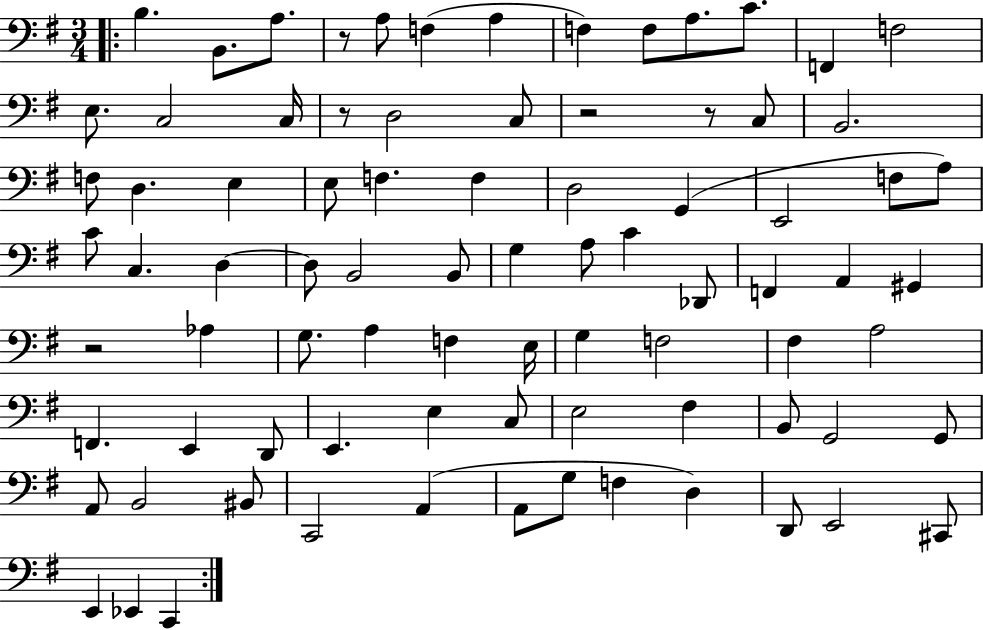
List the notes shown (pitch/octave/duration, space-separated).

B3/q. B2/e. A3/e. R/e A3/e F3/q A3/q F3/q F3/e A3/e. C4/e. F2/q F3/h E3/e. C3/h C3/s R/e D3/h C3/e R/h R/e C3/e B2/h. F3/e D3/q. E3/q E3/e F3/q. F3/q D3/h G2/q E2/h F3/e A3/e C4/e C3/q. D3/q D3/e B2/h B2/e G3/q A3/e C4/q Db2/e F2/q A2/q G#2/q R/h Ab3/q G3/e. A3/q F3/q E3/s G3/q F3/h F#3/q A3/h F2/q. E2/q D2/e E2/q. E3/q C3/e E3/h F#3/q B2/e G2/h G2/e A2/e B2/h B#2/e C2/h A2/q A2/e G3/e F3/q D3/q D2/e E2/h C#2/e E2/q Eb2/q C2/q